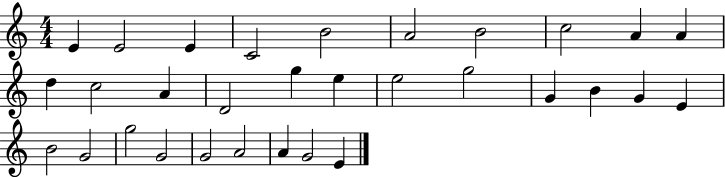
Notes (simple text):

E4/q E4/h E4/q C4/h B4/h A4/h B4/h C5/h A4/q A4/q D5/q C5/h A4/q D4/h G5/q E5/q E5/h G5/h G4/q B4/q G4/q E4/q B4/h G4/h G5/h G4/h G4/h A4/h A4/q G4/h E4/q